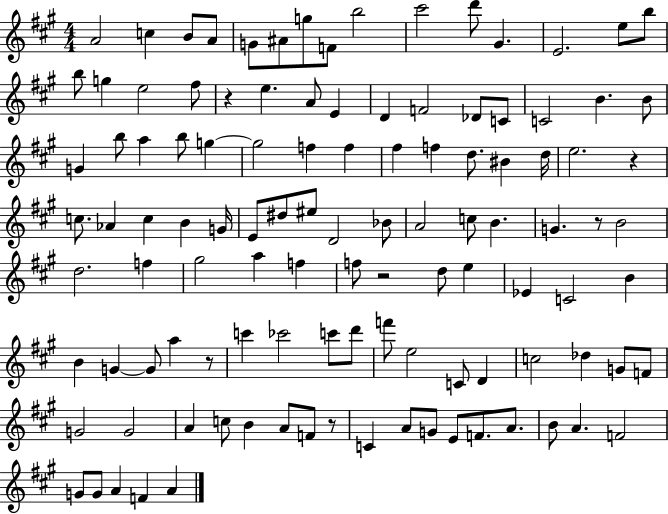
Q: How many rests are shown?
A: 6